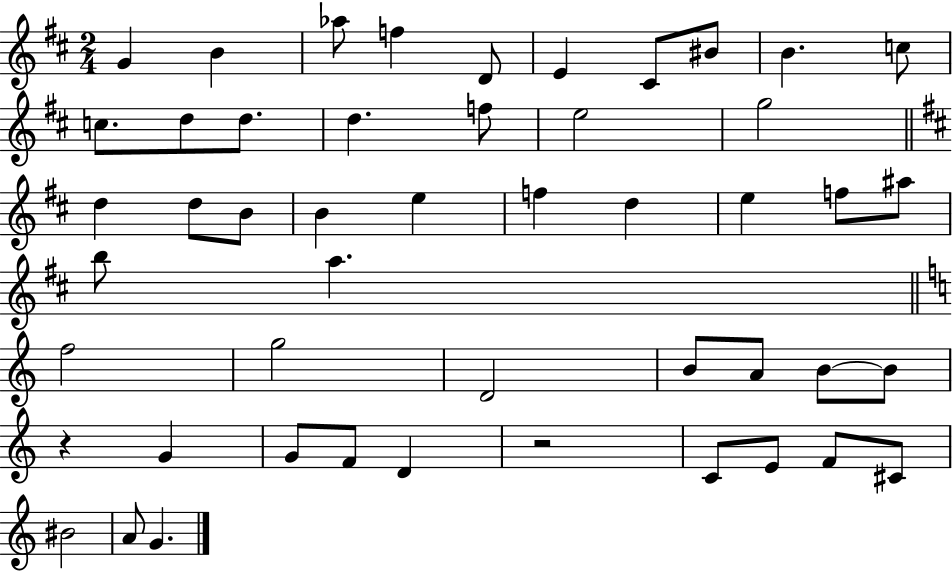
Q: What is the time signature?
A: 2/4